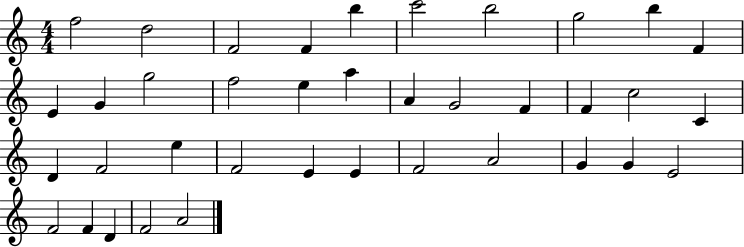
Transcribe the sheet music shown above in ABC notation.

X:1
T:
M:4/4
L:1/8
K:C
f4 d4 | F4 F2 b2 | c'4 b4 | g4 b2 F2 |
E2 G2 g4 | f4 e2 a2 | A2 G4 F2 | F2 c4 C2 |
D2 F4 e2 | F4 E2 E2 | F4 A4 | G2 G2 E4 |
F4 F2 D2 | F4 A4 |]